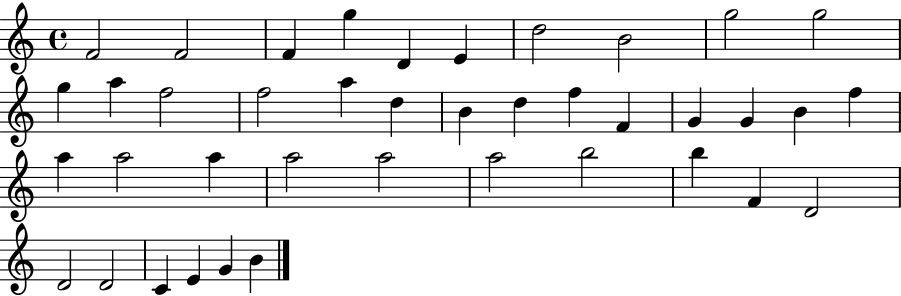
F4/h F4/h F4/q G5/q D4/q E4/q D5/h B4/h G5/h G5/h G5/q A5/q F5/h F5/h A5/q D5/q B4/q D5/q F5/q F4/q G4/q G4/q B4/q F5/q A5/q A5/h A5/q A5/h A5/h A5/h B5/h B5/q F4/q D4/h D4/h D4/h C4/q E4/q G4/q B4/q